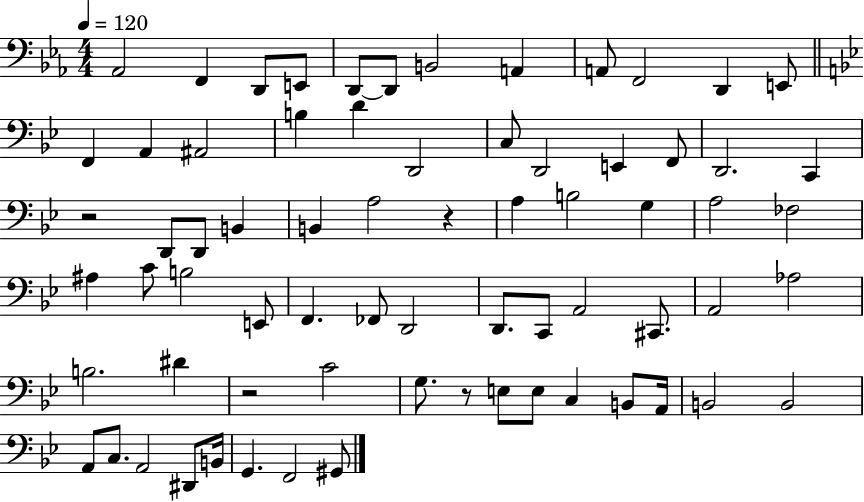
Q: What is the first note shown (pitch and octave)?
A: Ab2